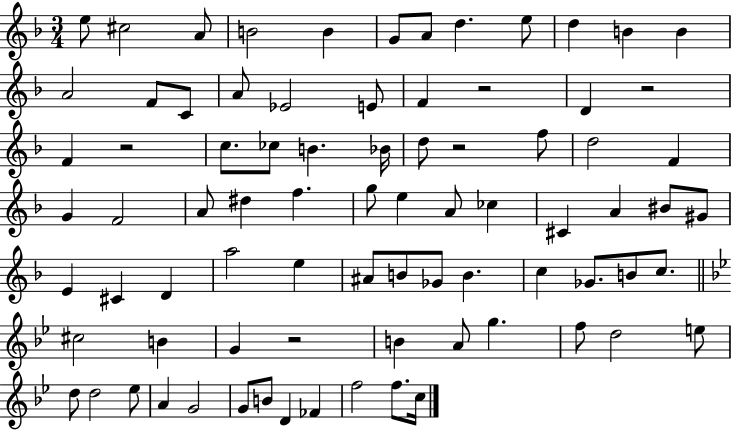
{
  \clef treble
  \numericTimeSignature
  \time 3/4
  \key f \major
  e''8 cis''2 a'8 | b'2 b'4 | g'8 a'8 d''4. e''8 | d''4 b'4 b'4 | \break a'2 f'8 c'8 | a'8 ees'2 e'8 | f'4 r2 | d'4 r2 | \break f'4 r2 | c''8. ces''8 b'4. bes'16 | d''8 r2 f''8 | d''2 f'4 | \break g'4 f'2 | a'8 dis''4 f''4. | g''8 e''4 a'8 ces''4 | cis'4 a'4 bis'8 gis'8 | \break e'4 cis'4 d'4 | a''2 e''4 | ais'8 b'8 ges'8 b'4. | c''4 ges'8. b'8 c''8. | \break \bar "||" \break \key g \minor cis''2 b'4 | g'4 r2 | b'4 a'8 g''4. | f''8 d''2 e''8 | \break d''8 d''2 ees''8 | a'4 g'2 | g'8 b'8 d'4 fes'4 | f''2 f''8. c''16 | \break \bar "|."
}